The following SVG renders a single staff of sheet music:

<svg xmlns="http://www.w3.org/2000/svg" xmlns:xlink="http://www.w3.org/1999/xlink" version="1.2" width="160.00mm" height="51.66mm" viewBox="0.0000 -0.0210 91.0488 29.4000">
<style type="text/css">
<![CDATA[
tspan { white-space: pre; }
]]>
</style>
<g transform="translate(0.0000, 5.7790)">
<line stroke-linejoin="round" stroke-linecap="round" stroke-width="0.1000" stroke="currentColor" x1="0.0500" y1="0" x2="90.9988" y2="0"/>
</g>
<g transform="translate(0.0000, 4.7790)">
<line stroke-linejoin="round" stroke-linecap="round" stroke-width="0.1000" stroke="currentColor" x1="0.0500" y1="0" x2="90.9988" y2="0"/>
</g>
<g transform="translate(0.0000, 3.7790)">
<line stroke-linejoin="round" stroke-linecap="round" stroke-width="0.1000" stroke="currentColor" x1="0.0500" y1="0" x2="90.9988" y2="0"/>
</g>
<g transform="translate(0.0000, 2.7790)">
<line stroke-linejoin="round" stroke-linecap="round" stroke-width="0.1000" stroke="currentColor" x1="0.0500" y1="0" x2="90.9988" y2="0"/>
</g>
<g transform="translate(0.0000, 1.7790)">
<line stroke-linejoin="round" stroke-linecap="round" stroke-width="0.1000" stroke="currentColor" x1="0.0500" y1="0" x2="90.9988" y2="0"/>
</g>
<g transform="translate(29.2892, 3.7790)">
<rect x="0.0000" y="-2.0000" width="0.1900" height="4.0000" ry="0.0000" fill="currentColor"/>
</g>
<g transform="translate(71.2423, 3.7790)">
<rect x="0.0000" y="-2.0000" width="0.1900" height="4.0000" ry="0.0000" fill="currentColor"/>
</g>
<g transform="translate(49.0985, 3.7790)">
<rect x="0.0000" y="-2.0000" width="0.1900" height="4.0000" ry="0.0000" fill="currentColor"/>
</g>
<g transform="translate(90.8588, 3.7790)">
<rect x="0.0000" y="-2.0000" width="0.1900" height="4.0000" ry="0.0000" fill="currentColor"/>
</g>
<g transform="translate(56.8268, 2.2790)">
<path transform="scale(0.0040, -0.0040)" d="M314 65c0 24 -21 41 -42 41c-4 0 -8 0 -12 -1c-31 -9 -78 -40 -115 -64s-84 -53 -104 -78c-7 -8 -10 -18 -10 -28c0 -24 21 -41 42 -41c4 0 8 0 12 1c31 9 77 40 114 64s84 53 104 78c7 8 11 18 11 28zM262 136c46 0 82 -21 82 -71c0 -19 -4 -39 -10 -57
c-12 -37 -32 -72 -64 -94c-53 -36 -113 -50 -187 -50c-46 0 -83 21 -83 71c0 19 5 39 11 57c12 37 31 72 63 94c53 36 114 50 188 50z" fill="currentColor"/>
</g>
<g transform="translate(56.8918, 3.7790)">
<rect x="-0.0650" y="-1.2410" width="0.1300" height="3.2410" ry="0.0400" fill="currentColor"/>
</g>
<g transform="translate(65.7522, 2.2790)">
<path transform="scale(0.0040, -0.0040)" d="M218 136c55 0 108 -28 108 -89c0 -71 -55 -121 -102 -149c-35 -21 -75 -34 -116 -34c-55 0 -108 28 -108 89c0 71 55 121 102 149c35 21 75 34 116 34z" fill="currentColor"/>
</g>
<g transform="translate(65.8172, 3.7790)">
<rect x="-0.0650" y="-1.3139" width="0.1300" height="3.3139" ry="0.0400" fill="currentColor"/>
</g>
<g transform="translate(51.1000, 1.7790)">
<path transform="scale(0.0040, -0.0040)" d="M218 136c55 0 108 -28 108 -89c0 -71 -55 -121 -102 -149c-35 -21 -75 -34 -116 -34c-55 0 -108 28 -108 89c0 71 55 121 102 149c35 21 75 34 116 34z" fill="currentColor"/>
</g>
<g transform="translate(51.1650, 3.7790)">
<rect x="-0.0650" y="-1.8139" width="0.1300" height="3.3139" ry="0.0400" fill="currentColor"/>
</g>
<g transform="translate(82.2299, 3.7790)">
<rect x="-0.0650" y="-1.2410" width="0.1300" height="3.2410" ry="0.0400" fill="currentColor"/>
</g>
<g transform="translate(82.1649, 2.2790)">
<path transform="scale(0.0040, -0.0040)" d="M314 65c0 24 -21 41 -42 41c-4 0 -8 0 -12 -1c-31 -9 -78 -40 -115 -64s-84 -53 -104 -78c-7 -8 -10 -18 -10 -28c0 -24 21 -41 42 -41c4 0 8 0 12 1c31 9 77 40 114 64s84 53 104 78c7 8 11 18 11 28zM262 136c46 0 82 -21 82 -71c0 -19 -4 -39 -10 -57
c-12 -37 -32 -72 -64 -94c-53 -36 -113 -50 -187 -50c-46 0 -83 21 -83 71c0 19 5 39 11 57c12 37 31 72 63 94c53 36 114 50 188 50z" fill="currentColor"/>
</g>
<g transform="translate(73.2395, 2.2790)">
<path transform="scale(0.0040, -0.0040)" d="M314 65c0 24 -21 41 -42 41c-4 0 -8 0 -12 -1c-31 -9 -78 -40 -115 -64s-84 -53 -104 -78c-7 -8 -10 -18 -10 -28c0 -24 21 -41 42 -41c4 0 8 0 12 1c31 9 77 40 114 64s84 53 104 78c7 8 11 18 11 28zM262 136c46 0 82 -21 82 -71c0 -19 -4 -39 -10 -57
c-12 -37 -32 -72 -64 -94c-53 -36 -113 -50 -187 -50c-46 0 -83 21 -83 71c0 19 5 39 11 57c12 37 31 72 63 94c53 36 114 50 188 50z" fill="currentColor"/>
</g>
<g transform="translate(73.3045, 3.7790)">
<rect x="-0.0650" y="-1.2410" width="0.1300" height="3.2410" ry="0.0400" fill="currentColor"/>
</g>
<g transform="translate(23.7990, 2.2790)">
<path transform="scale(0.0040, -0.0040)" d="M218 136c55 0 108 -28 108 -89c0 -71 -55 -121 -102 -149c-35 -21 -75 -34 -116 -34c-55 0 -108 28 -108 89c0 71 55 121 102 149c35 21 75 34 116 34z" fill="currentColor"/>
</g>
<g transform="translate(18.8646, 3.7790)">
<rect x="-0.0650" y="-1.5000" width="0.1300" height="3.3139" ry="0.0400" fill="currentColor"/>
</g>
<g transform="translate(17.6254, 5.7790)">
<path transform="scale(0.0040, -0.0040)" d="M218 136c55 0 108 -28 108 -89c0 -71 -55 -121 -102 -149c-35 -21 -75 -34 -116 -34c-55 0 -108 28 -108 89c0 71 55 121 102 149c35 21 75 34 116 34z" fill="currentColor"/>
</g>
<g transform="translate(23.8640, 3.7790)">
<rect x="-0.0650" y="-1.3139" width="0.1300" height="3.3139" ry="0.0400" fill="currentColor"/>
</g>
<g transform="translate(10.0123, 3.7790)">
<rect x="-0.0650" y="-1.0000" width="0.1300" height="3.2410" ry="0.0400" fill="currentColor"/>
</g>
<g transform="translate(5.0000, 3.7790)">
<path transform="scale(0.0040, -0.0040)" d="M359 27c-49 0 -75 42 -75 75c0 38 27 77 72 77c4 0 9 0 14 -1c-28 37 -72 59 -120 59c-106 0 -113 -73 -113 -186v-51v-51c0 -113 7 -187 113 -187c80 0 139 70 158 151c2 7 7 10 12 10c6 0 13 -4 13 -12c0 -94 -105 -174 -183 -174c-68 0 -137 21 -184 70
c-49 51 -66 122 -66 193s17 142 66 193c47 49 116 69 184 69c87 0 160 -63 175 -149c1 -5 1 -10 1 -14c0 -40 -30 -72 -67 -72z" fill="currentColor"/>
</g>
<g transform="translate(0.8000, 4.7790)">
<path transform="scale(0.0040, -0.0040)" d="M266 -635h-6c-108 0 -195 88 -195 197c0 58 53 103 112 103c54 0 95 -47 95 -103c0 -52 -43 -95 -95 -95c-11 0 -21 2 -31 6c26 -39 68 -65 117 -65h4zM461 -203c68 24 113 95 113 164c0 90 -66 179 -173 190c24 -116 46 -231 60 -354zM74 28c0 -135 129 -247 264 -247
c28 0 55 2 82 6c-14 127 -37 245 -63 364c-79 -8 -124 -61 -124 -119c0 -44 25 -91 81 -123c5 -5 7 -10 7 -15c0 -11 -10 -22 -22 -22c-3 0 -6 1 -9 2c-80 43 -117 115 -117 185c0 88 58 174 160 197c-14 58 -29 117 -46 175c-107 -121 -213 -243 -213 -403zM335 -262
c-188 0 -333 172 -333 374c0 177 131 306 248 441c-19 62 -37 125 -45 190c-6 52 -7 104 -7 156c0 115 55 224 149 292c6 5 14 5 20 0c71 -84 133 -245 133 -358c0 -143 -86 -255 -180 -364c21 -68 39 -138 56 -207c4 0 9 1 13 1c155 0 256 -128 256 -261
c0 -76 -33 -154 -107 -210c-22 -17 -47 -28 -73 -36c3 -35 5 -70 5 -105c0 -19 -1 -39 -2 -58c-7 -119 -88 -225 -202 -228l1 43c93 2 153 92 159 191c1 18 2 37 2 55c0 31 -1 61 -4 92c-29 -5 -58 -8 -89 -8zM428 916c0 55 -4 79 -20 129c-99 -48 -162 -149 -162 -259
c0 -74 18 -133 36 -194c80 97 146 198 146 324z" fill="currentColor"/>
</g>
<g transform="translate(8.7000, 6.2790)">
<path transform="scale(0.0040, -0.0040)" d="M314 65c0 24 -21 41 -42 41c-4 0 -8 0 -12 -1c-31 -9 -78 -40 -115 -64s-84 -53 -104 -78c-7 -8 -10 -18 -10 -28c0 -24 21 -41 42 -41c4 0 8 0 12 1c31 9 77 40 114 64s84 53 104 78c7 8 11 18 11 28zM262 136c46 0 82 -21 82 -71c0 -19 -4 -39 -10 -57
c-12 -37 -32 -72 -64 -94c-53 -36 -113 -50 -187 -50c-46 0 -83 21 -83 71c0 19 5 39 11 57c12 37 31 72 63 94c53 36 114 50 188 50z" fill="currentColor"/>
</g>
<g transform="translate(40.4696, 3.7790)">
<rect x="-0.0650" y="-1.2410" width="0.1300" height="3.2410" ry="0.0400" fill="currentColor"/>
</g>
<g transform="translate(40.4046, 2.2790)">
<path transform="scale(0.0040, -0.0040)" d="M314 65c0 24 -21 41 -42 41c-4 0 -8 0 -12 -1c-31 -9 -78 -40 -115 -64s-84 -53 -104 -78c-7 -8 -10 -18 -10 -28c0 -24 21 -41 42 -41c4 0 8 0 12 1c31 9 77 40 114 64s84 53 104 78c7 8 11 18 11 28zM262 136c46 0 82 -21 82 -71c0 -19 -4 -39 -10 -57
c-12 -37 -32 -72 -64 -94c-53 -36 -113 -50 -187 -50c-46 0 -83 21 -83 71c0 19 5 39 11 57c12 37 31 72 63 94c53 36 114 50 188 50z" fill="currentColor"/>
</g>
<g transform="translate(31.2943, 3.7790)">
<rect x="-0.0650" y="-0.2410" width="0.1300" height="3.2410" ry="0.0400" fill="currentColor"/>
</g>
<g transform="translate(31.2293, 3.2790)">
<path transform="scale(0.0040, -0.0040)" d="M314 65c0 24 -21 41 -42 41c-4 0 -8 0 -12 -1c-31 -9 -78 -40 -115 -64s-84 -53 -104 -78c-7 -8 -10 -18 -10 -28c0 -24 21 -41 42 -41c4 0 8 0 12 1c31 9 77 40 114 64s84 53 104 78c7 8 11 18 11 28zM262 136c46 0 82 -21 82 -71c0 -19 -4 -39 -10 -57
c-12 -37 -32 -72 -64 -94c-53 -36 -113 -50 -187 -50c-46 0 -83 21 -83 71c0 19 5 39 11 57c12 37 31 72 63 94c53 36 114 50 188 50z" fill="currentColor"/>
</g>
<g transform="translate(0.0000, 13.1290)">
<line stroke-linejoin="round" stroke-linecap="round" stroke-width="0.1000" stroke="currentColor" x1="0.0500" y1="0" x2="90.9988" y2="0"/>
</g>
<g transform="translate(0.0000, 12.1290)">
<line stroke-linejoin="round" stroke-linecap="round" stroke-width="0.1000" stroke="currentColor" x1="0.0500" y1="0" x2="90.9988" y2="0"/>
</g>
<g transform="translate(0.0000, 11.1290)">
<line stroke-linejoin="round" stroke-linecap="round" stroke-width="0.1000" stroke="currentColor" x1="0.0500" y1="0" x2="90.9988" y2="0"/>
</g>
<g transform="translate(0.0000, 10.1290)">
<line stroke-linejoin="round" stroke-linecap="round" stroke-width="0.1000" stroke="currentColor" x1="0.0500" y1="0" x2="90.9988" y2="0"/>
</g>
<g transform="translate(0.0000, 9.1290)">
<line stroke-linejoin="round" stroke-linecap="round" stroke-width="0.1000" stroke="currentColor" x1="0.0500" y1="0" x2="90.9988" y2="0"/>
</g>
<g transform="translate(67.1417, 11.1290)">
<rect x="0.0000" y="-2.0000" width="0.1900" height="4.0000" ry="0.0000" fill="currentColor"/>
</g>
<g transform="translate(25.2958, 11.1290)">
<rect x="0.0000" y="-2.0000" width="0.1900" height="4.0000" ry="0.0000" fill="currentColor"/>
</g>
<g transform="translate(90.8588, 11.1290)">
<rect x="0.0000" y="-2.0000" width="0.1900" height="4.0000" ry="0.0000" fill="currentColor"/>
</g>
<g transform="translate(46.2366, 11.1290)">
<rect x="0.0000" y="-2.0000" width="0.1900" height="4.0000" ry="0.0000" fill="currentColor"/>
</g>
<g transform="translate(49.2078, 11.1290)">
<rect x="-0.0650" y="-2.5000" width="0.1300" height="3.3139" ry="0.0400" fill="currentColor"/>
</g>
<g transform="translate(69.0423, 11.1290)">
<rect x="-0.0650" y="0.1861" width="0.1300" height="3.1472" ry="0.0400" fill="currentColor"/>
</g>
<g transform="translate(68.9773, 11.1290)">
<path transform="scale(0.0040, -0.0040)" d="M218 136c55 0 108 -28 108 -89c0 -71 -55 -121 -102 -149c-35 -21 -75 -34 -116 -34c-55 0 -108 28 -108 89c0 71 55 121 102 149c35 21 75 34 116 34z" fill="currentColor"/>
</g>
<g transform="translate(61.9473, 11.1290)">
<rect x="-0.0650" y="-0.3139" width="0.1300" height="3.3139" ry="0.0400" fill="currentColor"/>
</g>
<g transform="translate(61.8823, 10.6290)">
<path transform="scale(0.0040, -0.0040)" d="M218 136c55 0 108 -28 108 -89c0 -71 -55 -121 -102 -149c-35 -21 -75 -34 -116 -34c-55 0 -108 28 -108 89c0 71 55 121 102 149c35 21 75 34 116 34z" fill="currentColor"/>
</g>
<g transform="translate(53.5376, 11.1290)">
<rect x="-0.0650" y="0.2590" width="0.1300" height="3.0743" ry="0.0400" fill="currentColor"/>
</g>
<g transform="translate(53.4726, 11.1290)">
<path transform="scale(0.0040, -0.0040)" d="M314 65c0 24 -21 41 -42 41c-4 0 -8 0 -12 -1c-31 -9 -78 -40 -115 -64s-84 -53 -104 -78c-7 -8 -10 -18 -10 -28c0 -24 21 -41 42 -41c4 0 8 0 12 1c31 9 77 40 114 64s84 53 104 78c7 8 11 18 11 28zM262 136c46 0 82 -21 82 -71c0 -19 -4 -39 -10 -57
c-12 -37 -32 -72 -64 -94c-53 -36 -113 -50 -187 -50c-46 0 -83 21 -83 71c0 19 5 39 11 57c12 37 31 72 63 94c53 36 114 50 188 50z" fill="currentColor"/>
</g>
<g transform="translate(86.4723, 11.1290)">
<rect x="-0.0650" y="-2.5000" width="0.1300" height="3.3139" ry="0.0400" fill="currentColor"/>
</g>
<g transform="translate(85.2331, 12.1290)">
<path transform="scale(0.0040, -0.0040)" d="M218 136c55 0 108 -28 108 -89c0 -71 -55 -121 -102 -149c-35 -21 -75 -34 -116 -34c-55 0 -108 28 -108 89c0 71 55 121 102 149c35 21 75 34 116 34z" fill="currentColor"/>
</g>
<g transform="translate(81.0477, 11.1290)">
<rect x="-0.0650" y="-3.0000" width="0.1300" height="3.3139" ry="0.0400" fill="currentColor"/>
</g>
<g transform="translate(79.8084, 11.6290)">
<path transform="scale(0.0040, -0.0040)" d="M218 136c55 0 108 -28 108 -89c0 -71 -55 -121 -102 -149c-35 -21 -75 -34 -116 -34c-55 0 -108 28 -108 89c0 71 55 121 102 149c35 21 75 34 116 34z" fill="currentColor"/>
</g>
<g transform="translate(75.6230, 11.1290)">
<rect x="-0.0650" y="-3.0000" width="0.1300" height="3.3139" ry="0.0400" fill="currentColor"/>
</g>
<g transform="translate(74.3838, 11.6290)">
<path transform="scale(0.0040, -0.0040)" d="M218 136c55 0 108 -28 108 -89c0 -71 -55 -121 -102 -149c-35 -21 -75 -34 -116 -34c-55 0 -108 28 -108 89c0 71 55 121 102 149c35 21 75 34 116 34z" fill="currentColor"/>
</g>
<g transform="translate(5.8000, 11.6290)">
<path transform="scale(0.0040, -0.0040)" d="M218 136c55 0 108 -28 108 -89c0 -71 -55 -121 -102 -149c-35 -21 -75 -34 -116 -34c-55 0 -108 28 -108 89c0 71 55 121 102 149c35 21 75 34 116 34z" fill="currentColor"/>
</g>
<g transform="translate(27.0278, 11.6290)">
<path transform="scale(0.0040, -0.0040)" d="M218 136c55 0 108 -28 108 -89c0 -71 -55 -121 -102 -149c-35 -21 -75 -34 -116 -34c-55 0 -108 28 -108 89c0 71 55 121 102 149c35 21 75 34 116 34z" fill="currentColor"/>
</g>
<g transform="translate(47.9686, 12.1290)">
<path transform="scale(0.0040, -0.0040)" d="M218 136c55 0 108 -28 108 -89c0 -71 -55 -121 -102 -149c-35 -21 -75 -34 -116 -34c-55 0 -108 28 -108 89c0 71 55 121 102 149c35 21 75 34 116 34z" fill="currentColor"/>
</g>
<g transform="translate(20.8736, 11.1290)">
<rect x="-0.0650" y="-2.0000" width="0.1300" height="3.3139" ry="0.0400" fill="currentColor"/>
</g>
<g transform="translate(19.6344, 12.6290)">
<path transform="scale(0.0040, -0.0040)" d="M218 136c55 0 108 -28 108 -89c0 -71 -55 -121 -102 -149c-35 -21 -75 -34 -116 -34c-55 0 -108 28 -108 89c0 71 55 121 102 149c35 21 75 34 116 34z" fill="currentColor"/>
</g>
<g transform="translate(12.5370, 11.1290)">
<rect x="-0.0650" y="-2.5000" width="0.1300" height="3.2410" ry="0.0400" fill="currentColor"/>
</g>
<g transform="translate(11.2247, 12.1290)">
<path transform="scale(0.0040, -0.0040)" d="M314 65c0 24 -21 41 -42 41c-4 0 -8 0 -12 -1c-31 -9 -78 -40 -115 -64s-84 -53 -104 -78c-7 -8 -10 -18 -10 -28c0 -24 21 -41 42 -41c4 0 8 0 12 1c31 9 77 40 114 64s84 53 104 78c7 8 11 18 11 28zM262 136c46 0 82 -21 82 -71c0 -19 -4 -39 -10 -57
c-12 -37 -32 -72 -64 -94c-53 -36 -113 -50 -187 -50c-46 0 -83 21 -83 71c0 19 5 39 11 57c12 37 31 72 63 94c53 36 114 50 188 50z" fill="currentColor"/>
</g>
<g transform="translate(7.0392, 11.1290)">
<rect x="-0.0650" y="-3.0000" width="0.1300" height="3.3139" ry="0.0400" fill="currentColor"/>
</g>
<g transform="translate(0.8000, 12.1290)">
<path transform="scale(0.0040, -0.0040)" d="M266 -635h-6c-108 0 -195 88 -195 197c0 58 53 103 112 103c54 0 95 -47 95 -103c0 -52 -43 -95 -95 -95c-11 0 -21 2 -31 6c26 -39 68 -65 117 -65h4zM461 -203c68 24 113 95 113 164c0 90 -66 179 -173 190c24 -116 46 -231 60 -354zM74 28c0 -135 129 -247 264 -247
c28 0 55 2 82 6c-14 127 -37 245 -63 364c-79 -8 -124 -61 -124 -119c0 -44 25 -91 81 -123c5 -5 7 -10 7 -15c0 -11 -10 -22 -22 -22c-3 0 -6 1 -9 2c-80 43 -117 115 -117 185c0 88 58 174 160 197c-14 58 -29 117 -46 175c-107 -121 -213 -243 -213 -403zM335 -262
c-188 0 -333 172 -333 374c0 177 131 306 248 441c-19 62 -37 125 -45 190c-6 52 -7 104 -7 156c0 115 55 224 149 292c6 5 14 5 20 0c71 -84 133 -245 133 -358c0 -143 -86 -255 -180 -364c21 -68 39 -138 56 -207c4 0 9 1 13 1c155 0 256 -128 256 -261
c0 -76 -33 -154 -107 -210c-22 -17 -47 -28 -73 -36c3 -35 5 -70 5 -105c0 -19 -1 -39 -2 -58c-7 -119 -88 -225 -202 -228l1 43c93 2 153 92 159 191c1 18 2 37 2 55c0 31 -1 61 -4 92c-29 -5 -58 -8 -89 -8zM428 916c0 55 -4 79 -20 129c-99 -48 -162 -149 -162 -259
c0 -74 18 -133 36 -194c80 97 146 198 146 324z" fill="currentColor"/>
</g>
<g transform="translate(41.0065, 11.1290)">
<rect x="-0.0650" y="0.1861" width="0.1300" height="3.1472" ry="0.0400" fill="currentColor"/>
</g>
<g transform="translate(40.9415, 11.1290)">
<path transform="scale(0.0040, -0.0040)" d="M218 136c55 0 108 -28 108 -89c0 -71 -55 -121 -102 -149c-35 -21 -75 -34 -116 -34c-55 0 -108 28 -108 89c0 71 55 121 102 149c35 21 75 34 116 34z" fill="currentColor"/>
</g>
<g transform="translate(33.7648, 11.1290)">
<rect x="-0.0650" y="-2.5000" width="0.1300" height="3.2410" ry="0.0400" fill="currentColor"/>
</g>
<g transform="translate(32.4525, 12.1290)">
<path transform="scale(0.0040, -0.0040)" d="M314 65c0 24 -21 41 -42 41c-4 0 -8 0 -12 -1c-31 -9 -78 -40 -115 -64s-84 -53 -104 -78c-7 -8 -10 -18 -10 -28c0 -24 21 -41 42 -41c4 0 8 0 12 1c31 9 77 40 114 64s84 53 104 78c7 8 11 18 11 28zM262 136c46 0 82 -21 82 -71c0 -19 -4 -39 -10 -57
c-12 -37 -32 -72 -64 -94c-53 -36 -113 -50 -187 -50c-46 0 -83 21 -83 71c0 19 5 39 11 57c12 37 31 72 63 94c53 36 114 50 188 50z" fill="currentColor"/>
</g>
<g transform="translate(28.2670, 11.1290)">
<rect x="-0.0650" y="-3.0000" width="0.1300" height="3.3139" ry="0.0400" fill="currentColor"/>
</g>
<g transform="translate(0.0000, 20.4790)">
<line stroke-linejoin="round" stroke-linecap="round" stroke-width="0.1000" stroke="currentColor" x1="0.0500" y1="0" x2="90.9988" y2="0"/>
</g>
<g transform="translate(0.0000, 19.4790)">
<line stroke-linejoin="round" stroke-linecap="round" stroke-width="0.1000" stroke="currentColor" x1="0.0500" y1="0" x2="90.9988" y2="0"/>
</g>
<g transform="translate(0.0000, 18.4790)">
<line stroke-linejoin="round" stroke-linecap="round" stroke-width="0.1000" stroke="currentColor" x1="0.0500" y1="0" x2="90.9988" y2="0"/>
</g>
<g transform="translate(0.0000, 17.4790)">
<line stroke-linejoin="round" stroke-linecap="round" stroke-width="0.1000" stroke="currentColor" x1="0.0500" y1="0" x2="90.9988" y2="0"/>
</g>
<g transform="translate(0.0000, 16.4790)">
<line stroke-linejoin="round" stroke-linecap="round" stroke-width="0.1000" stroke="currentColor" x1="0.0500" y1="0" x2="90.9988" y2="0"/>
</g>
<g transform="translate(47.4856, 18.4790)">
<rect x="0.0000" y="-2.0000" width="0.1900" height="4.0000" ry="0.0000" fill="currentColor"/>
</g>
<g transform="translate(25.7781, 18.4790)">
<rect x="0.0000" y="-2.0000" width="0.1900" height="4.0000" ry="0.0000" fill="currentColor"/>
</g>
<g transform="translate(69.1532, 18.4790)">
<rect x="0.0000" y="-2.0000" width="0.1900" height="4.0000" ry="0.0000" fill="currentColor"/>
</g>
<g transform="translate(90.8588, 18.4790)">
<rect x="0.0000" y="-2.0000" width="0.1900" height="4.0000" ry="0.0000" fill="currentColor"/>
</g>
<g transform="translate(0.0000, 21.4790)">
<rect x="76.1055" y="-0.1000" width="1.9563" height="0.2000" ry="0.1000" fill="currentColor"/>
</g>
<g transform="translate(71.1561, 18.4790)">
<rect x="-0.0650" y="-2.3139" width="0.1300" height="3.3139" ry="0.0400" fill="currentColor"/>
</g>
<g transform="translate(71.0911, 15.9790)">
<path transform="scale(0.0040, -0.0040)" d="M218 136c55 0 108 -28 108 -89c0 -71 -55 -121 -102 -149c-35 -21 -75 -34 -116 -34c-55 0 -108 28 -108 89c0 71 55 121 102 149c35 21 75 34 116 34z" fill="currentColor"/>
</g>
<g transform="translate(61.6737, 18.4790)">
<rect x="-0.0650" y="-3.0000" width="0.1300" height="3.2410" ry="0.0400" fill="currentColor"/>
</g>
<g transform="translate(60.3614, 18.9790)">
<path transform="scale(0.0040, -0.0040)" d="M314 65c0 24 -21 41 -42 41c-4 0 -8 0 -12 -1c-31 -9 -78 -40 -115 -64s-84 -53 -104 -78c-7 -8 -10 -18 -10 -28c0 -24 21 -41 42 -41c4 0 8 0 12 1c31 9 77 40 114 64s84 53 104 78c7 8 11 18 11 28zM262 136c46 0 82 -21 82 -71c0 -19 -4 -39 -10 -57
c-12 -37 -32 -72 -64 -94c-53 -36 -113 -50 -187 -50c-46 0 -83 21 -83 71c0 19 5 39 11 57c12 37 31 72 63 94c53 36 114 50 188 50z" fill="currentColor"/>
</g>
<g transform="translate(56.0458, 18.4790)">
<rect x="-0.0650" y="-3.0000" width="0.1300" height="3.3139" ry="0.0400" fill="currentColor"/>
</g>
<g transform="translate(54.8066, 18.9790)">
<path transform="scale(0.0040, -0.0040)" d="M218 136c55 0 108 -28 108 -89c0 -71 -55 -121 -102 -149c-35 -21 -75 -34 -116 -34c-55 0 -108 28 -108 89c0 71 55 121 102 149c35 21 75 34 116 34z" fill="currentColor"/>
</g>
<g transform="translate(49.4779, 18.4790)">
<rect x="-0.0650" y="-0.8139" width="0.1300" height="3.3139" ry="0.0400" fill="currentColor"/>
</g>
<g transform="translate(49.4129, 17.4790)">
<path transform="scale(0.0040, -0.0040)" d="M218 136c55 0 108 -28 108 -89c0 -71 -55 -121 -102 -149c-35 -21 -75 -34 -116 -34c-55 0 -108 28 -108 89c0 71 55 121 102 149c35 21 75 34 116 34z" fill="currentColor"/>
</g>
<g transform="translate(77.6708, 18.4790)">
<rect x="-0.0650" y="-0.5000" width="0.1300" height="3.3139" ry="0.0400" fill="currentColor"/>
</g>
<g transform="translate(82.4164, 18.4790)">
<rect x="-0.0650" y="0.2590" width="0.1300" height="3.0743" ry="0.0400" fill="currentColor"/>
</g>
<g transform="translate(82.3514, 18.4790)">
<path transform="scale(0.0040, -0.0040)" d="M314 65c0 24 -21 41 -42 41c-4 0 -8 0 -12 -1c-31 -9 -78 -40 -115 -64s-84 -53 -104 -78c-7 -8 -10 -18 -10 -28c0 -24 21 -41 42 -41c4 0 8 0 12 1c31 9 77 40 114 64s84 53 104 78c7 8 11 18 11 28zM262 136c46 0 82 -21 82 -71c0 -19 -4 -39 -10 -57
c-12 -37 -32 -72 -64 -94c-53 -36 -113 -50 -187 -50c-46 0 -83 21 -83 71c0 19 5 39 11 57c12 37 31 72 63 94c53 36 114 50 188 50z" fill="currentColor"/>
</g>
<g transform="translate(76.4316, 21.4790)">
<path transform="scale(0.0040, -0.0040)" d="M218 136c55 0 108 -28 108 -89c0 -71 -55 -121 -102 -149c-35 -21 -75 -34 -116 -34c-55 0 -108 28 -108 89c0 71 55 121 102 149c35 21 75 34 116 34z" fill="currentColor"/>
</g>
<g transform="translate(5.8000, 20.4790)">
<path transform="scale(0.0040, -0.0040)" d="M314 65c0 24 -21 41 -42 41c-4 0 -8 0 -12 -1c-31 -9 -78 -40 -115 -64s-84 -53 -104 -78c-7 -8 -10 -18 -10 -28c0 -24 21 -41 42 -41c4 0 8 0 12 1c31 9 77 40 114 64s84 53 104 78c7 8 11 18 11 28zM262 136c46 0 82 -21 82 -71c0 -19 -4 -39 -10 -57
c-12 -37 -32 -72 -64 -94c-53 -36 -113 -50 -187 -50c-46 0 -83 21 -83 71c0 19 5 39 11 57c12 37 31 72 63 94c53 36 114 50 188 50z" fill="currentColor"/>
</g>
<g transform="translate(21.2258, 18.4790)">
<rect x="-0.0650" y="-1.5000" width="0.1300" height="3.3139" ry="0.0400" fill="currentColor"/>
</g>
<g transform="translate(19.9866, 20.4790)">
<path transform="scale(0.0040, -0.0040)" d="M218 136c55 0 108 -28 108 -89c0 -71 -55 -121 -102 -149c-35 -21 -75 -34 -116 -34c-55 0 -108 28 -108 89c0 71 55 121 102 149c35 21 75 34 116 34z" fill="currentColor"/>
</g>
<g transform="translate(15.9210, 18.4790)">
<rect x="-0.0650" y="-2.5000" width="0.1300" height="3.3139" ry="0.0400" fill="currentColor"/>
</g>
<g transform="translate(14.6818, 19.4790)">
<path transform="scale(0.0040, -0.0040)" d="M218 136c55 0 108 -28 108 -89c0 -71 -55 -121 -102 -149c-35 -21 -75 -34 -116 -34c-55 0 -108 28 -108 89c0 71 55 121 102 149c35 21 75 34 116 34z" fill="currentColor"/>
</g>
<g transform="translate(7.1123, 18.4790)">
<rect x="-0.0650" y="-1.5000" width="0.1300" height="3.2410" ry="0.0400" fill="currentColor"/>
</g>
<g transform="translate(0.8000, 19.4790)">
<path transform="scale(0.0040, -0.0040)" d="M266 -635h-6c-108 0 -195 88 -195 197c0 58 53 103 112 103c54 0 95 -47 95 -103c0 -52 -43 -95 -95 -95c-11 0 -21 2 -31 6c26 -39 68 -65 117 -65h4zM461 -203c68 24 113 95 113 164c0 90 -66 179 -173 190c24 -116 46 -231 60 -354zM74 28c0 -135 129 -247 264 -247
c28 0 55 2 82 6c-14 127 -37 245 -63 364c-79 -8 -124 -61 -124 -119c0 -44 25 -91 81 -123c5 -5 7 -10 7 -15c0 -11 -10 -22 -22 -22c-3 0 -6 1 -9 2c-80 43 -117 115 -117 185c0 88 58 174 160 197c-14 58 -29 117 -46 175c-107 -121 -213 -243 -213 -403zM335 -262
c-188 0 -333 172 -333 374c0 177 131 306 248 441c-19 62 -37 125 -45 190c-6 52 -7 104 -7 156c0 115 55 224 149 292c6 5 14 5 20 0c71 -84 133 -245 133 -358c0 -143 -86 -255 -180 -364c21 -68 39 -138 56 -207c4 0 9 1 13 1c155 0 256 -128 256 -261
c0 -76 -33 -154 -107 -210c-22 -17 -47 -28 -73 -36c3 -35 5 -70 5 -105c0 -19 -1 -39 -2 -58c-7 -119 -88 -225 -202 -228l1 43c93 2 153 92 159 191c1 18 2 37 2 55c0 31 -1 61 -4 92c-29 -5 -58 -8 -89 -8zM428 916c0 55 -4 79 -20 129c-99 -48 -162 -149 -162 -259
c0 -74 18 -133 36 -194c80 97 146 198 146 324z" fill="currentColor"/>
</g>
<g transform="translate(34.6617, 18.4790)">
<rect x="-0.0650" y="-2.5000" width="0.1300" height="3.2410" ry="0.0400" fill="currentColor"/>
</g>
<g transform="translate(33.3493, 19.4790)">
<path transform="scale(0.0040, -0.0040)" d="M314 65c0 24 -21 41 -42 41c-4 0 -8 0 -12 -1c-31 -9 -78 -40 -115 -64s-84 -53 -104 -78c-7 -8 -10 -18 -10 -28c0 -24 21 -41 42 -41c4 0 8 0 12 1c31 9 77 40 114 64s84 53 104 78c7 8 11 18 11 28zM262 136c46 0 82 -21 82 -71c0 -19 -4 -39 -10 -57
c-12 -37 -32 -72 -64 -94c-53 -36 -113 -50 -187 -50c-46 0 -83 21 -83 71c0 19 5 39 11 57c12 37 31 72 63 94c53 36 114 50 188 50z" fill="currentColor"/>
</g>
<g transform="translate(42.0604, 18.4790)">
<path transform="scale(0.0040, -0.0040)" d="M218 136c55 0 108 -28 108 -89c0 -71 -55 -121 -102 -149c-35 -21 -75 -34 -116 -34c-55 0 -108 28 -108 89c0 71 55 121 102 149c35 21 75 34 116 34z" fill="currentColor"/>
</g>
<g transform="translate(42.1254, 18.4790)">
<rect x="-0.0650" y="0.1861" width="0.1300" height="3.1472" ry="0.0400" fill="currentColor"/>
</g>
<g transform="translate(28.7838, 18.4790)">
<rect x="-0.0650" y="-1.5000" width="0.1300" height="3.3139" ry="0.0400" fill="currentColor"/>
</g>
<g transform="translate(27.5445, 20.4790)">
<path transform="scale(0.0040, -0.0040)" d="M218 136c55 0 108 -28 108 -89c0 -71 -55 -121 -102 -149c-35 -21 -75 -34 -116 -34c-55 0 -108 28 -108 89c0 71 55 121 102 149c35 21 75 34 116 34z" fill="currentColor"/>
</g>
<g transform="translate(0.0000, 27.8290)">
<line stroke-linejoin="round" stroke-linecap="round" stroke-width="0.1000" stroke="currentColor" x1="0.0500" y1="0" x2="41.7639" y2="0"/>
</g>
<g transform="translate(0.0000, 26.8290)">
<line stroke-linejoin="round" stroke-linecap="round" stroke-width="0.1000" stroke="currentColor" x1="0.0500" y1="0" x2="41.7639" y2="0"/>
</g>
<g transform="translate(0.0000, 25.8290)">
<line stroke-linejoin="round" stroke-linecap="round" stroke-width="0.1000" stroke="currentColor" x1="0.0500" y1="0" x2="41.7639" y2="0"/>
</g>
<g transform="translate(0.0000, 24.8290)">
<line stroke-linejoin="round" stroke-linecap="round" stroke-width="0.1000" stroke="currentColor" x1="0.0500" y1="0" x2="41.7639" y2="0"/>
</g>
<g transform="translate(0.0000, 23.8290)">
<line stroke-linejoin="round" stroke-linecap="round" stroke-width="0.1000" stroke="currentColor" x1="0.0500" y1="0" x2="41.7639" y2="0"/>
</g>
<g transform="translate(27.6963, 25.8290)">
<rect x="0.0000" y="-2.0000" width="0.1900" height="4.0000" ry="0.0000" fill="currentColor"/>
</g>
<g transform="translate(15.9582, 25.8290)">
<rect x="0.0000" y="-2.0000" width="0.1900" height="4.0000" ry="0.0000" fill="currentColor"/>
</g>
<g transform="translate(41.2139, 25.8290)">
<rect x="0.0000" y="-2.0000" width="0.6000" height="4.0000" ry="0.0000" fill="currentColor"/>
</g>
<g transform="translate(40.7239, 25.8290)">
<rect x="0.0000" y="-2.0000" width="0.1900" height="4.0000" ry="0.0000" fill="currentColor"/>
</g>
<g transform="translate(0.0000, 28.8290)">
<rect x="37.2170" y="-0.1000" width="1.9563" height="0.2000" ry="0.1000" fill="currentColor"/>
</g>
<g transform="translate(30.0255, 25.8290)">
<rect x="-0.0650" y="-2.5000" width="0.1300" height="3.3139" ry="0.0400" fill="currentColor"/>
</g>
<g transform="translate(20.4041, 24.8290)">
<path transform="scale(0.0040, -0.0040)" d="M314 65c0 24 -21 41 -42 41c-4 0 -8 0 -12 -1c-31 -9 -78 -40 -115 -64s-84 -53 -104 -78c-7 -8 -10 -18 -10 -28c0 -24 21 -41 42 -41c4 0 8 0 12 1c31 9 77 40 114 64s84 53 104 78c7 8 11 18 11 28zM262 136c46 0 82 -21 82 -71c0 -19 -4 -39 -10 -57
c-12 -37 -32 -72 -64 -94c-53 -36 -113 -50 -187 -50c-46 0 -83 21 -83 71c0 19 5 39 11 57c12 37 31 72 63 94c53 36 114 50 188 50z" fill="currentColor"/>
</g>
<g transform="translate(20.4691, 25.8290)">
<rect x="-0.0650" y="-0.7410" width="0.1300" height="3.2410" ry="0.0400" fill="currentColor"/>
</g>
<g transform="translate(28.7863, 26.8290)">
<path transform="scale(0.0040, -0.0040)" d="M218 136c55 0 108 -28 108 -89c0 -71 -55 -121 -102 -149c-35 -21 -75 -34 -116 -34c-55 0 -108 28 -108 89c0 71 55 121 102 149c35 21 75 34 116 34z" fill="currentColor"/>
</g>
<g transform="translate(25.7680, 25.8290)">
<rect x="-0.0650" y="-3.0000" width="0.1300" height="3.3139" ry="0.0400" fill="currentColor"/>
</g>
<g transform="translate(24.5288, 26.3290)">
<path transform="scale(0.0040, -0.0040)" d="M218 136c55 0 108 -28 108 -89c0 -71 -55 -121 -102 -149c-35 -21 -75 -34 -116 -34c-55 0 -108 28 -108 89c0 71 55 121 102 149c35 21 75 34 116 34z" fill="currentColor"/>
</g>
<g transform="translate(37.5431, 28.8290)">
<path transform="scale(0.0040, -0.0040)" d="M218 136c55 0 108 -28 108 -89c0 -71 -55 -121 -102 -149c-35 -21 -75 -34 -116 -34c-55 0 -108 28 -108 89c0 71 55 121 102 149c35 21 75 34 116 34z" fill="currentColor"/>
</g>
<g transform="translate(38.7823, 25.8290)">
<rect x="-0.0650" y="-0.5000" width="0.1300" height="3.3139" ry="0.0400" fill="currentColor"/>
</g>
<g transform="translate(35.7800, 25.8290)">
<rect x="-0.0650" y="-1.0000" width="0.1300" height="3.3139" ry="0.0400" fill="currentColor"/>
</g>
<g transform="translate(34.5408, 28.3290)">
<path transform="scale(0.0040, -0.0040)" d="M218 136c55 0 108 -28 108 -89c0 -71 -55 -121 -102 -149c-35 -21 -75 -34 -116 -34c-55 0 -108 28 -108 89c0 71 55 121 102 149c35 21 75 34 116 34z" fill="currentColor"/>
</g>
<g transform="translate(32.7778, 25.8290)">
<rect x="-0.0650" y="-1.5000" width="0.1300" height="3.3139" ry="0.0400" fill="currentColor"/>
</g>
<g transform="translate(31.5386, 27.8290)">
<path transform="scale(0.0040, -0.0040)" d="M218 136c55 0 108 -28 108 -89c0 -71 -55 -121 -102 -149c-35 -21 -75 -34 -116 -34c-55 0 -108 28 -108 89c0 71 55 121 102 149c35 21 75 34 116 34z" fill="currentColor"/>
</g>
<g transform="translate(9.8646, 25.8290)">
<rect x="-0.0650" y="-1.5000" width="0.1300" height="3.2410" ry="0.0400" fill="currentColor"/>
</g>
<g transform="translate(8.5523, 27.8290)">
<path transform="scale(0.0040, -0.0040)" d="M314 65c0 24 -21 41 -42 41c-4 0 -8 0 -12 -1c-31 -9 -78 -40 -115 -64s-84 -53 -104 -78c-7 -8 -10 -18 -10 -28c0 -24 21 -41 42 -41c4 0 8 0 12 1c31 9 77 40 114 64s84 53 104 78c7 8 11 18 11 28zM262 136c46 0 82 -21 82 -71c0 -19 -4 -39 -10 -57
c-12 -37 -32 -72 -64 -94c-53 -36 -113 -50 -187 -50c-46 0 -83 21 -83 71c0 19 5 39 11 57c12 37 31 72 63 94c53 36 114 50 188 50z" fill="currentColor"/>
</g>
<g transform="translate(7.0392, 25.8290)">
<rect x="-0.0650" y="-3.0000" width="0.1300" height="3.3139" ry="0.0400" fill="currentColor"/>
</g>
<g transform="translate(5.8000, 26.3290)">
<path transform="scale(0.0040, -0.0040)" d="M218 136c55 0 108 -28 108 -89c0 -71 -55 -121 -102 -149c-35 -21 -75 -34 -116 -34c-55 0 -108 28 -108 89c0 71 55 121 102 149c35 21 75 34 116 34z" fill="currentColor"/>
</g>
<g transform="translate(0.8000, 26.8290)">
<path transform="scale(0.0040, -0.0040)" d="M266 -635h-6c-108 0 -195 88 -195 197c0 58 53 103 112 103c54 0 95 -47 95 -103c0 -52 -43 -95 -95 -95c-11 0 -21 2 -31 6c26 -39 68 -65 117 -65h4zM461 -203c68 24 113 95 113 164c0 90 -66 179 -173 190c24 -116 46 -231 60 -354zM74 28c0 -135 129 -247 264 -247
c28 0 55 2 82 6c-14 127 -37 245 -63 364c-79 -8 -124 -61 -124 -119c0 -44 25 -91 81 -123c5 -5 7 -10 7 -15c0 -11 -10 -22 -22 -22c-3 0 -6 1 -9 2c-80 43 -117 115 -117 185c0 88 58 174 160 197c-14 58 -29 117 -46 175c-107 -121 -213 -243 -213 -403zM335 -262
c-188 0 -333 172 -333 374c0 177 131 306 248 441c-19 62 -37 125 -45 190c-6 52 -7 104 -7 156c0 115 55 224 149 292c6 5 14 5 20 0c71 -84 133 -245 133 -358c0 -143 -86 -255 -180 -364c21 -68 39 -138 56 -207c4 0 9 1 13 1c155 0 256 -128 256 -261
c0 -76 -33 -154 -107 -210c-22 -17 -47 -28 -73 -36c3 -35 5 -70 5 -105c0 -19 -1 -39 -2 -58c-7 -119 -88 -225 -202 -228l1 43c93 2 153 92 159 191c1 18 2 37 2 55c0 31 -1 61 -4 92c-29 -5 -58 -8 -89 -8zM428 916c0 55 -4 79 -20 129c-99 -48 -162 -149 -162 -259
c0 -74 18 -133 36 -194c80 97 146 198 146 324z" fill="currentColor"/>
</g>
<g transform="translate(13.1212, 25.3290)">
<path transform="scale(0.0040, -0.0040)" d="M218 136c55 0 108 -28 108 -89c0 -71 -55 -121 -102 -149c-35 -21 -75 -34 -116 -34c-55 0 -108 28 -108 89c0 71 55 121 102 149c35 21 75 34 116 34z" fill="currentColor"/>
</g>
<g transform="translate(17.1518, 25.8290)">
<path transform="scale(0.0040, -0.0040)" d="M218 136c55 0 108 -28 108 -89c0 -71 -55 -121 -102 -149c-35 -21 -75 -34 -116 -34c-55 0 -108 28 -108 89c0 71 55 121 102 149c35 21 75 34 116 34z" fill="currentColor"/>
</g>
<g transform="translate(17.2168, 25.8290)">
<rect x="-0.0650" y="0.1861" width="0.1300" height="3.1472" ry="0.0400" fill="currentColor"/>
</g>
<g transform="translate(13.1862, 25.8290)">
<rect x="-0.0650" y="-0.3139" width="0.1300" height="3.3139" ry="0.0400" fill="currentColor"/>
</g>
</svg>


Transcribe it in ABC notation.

X:1
T:
M:C
L:1/8
K:C
D4 E2 e2 | c4 e4 | f2 e4 e2 | e4 e4 |
A2 G4 F2 | A2 G4 B2 | G2 B4 c2 | B2 A2 A2 G2 |
E4 G2 E2 | E2 G4 B2 | d2 A2 A4 | g2 C2 B4 |
A2 E4 c2 | B2 d4 A2 | G2 E2 D2 C2 |]